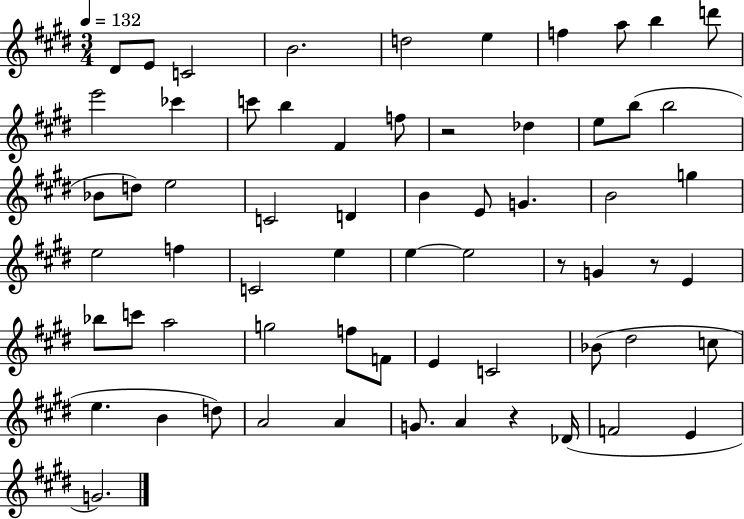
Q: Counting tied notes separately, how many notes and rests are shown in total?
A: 64